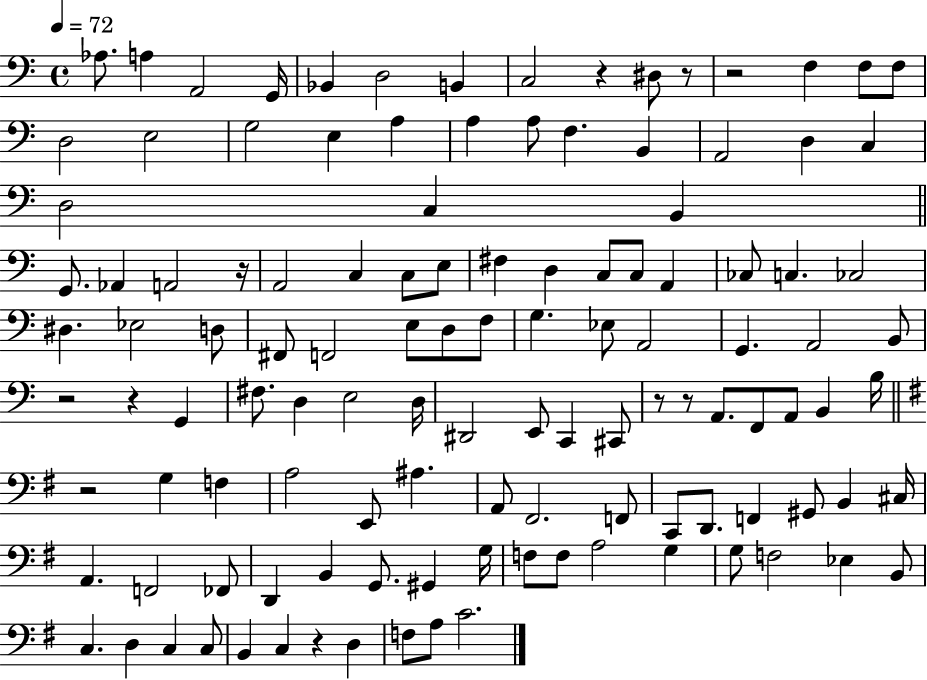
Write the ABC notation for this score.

X:1
T:
M:C
L:1/8
Q:1/4=72
K:C clef=bass
_A,3/2 =A,2 =A,,4 G,,/2 | _B,,2 D,4 =B,,2 | C,4 z2 ^D, z | z4 F,2 F, F, |
D,4 E,4 | G,4 E,2 A,2 | A,2 A, F,3 B,,2 | A,,4 D,2 C,2 |
D,4 C,2 B,,2 ||
K:C clef=bass
G,,3/2 _A,,2 =A,,4 z/2 | A,,4 C,2 C, E, | ^F,2 D,2 C, C, A,,2 | _C, =C,3 _C,4 |
^D,3 _E,4 =D, | ^F,, =F,,4 E, D, =F, | G,3 _E, A,,4 | G,,3 A,,4 B,, |
z4 z2 G,,2 | ^F,3/2 D,2 E,4 D,/2 | ^D,,4 E,, C,,2 ^C,, | z z A,,3/2 F,, A,, B,,2 B,/2 ||
K:G clef=bass
z4 G,2 =F,2 | A,4 E,, ^A,3 | A,, F,,6 =F,, | C,, D,,3/2 =F,,2 ^G,, B,,2 ^C,/2 |
A,,3 =F,,4 _F,, | D,,2 B,,2 G,,3/2 ^G,,2 =G,/2 | =F, =F, A,4 G,2 | G, =F,4 _E,2 B,, |
C,3 D,2 C,2 C, | B,,2 C,2 z2 D,2 | =F, A, C6 |]